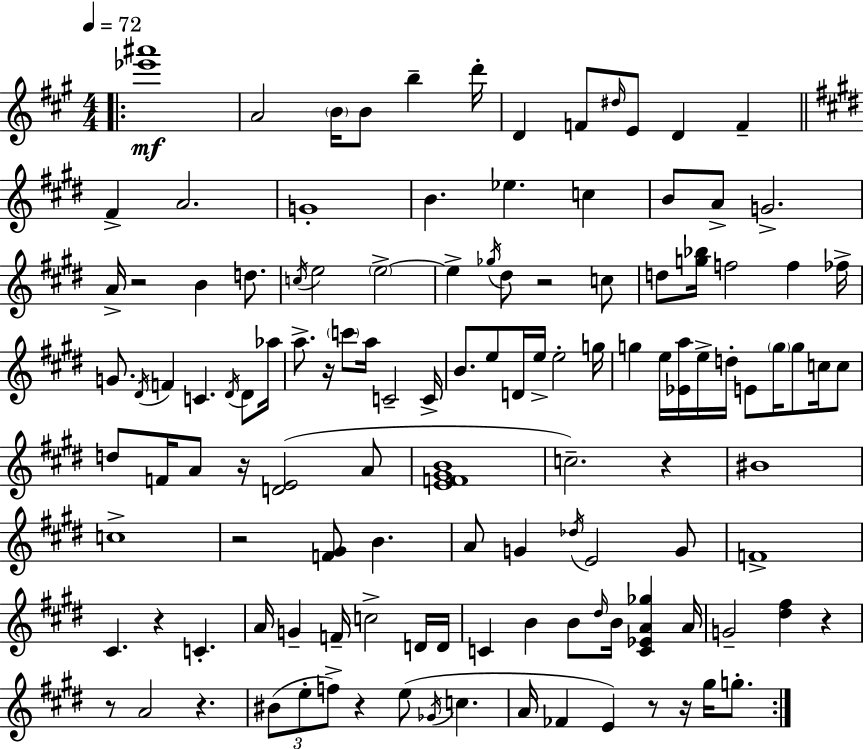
{
  \clef treble
  \numericTimeSignature
  \time 4/4
  \key a \major
  \tempo 4 = 72
  \repeat volta 2 { \bar ".|:" <ees''' ais'''>1\mf | a'2 \parenthesize b'16 b'8 b''4-- d'''16-. | d'4 f'8 \grace { dis''16 } e'8 d'4 f'4-- | \bar "||" \break \key e \major fis'4-> a'2. | g'1-. | b'4. ees''4. c''4 | b'8 a'8-> g'2.-> | \break a'16-> r2 b'4 d''8. | \acciaccatura { c''16 } e''2 \parenthesize e''2->~ | e''4-> \acciaccatura { ges''16 } dis''8 r2 c''8 | d''8 <g'' bes''>16 f''2 f''4 fes''16-> | \break g'8. \acciaccatura { dis'16 } f'4 c'4. \acciaccatura { dis'16 } dis'8 aes''16 | a''8.-> r16 \parenthesize c'''8 a''16 c'2-- c'16-> | b'8. e''8 d'16 e''16-> e''2-. g''16 | g''4 e''16 <ees' a''>16 e''16-> d''16-. e'8 \parenthesize g''16 g''8 c''16 c''8 | \break d''8 f'16 a'8 r16 <d' e'>2( a'8 | <e' f' gis' b'>1 | c''2.--) r4 | bis'1 | \break c''1-> | r2 <f' gis'>8 b'4. | a'8 g'4 \acciaccatura { des''16 } e'2 g'8 | f'1-> | \break cis'4. r4 c'4.-. | a'16 g'4-- f'16-- c''2-> d'16 d'16 | c'4 b'4 b'8 \grace { dis''16 } b'16 <c' ees' a' ges''>4 a'16 | g'2-- <dis'' fis''>4 r4 | \break r8 a'2 r4. | \tuplet 3/2 { bis'8( e''8-. f''8->) } r4 e''8( \acciaccatura { ges'16 } c''4. | a'16 fes'4 e'4) r8 r16 gis''16 g''8.-. | }
}